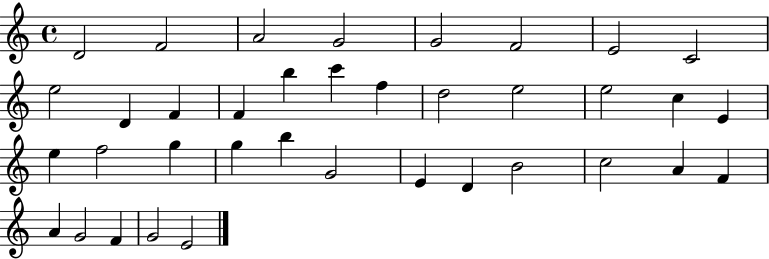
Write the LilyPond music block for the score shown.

{
  \clef treble
  \time 4/4
  \defaultTimeSignature
  \key c \major
  d'2 f'2 | a'2 g'2 | g'2 f'2 | e'2 c'2 | \break e''2 d'4 f'4 | f'4 b''4 c'''4 f''4 | d''2 e''2 | e''2 c''4 e'4 | \break e''4 f''2 g''4 | g''4 b''4 g'2 | e'4 d'4 b'2 | c''2 a'4 f'4 | \break a'4 g'2 f'4 | g'2 e'2 | \bar "|."
}